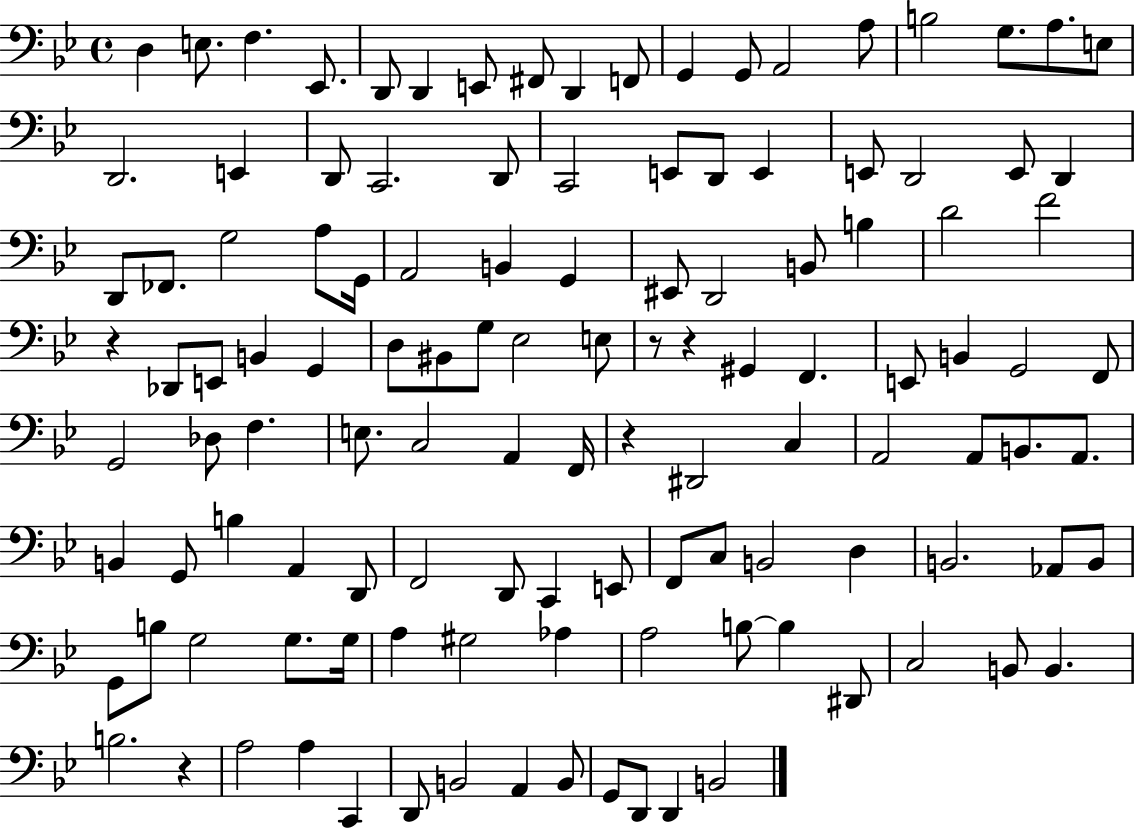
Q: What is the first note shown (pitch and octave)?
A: D3